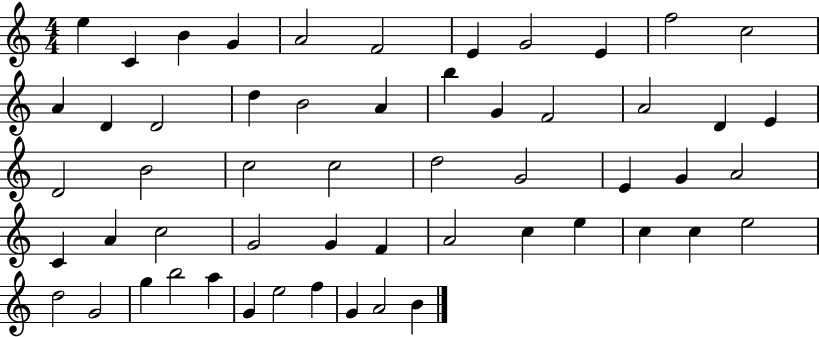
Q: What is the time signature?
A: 4/4